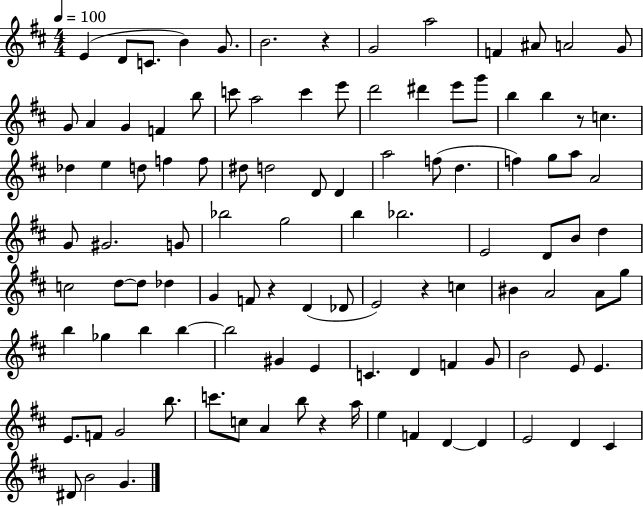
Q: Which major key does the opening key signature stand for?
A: D major